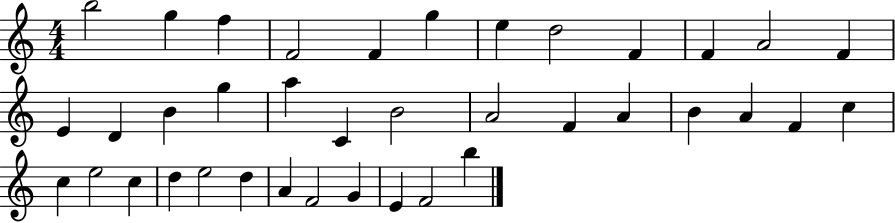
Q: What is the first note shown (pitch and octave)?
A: B5